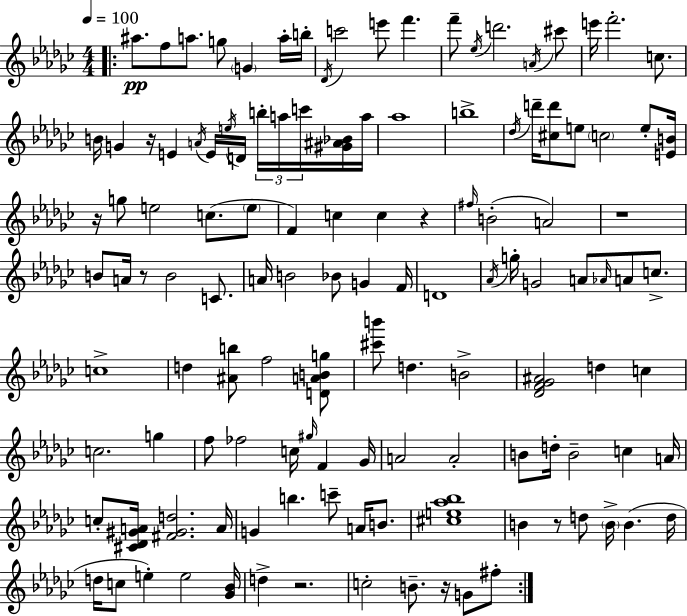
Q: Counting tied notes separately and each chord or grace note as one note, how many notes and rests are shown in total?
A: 126